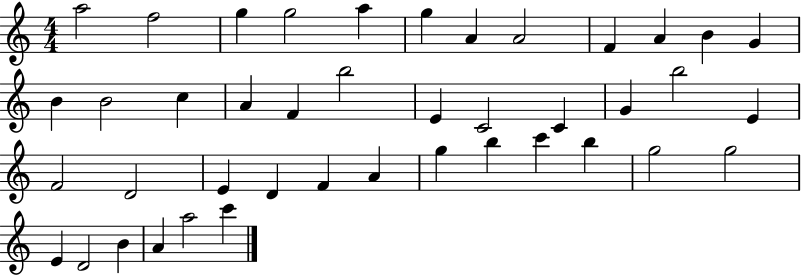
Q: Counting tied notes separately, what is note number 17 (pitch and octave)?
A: F4